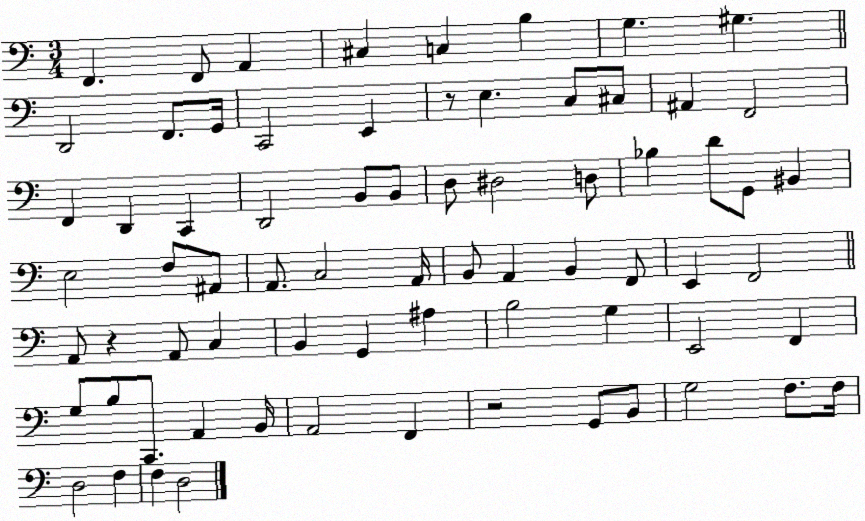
X:1
T:
M:3/4
L:1/8
K:C clef=bass
F,,3 F,, A,,2 | ^C,2 =C,2 B,2 | G,3 ^G,3 ||
K:C clef=bass
D,,4 F,,3/2 G,,/2 | C,,4 E,,2 | z E,3 C, ^C, | ^A,,2 F,,4 |
F,,2 D,,2 C,,2 | D,,4 B,, B,, | D, ^D,4 =D, | _B,2 D G,, ^B,,2 |
E,4 F, ^A,, | A,,3/2 C,4 A,,/2 | B,, A,,2 B,,2 F,, | E,,2 F,,4 ||
K:C clef=bass
A,, z2 A,, C,2 | B,,2 G,,2 ^A,2 | B,4 G,2 | E,,4 F,,2 |
G, B, C,,3/2 A,,2 B,,/2 | A,,4 F,,2 | z4 G,, B,, | G,4 F,3/2 F,/2 |
D,4 F,2 | F,2 D,4 |]